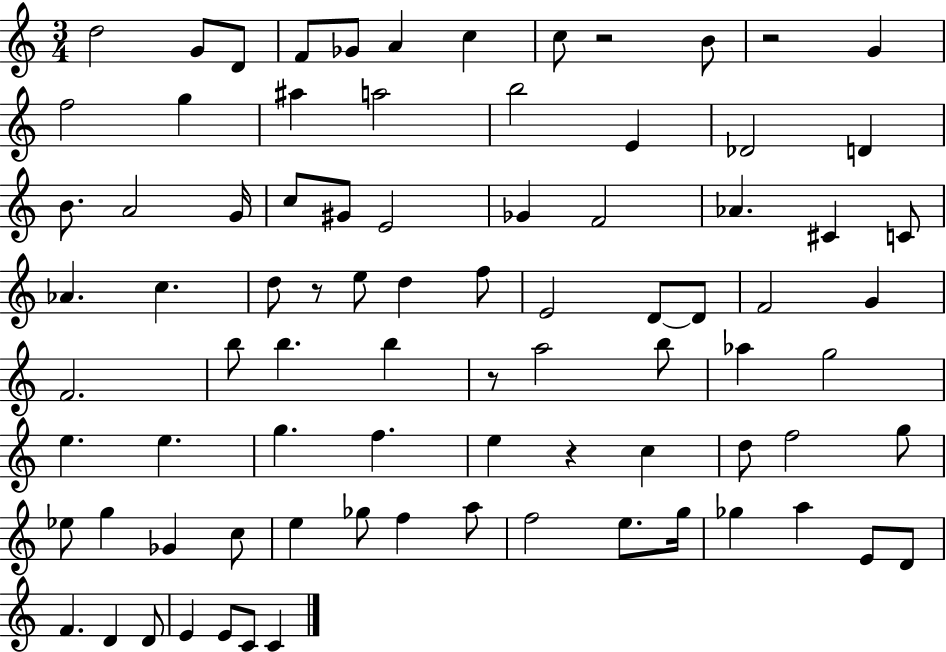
{
  \clef treble
  \numericTimeSignature
  \time 3/4
  \key c \major
  d''2 g'8 d'8 | f'8 ges'8 a'4 c''4 | c''8 r2 b'8 | r2 g'4 | \break f''2 g''4 | ais''4 a''2 | b''2 e'4 | des'2 d'4 | \break b'8. a'2 g'16 | c''8 gis'8 e'2 | ges'4 f'2 | aes'4. cis'4 c'8 | \break aes'4. c''4. | d''8 r8 e''8 d''4 f''8 | e'2 d'8~ d'8 | f'2 g'4 | \break f'2. | b''8 b''4. b''4 | r8 a''2 b''8 | aes''4 g''2 | \break e''4. e''4. | g''4. f''4. | e''4 r4 c''4 | d''8 f''2 g''8 | \break ees''8 g''4 ges'4 c''8 | e''4 ges''8 f''4 a''8 | f''2 e''8. g''16 | ges''4 a''4 e'8 d'8 | \break f'4. d'4 d'8 | e'4 e'8 c'8 c'4 | \bar "|."
}